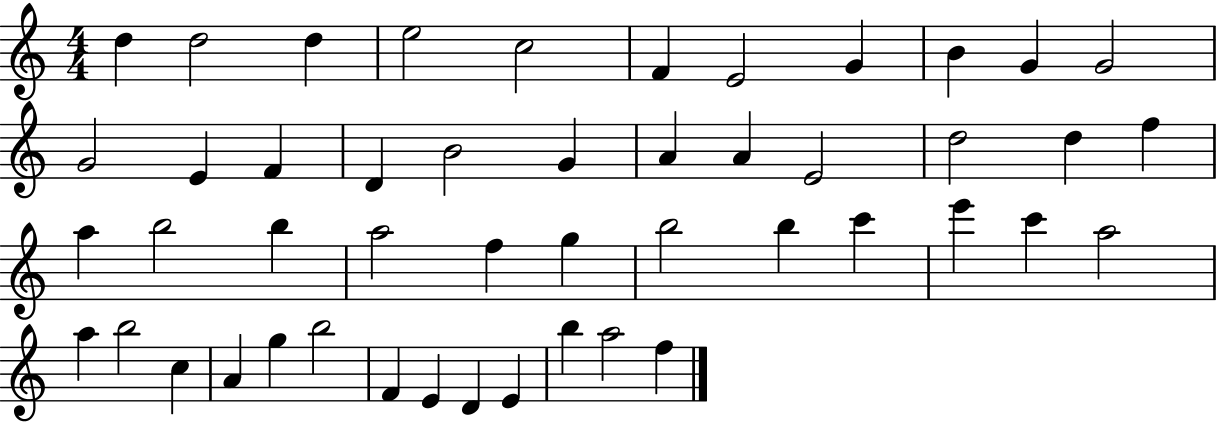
D5/q D5/h D5/q E5/h C5/h F4/q E4/h G4/q B4/q G4/q G4/h G4/h E4/q F4/q D4/q B4/h G4/q A4/q A4/q E4/h D5/h D5/q F5/q A5/q B5/h B5/q A5/h F5/q G5/q B5/h B5/q C6/q E6/q C6/q A5/h A5/q B5/h C5/q A4/q G5/q B5/h F4/q E4/q D4/q E4/q B5/q A5/h F5/q